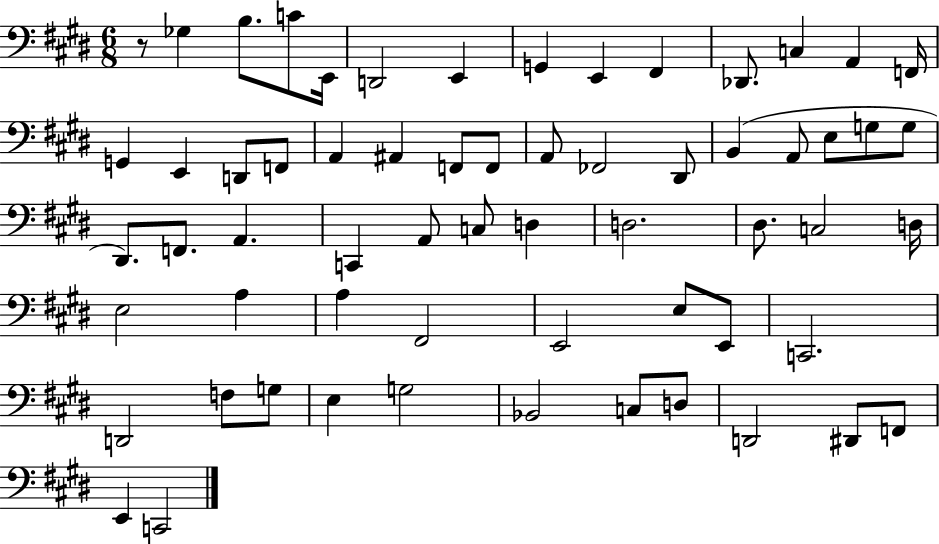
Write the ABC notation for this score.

X:1
T:
M:6/8
L:1/8
K:E clef=bass
z _G,2 B,3/2 =C E,,/2 | =D,,4 E,,2 | =G,,2 E,,2 F,,2 | _D,,3/2 =C,2 A,,2 =F,,/2 |
=G,,2 E,,2 =D,, =F,, | A,,2 ^A,,2 =F,, =F,, | A,, _F,,4 D,, | (B,,2 A,, E, =G, =G, |
D,,3/2) =F,,3/2 A,,3 | =C,,2 A,, =C, =D,2 | =D,6 | D,3/2 =C,4 =D,/2 |
E,4 A,2 | A,2 F,,4 | E,,4 E, E,, | =C,,6 |
=D,,4 =F, =G, | E,2 =G,4 | _B,,4 =C, =D, | =D,,4 ^D,, =F,, |
E,,2 =C,,4 |]